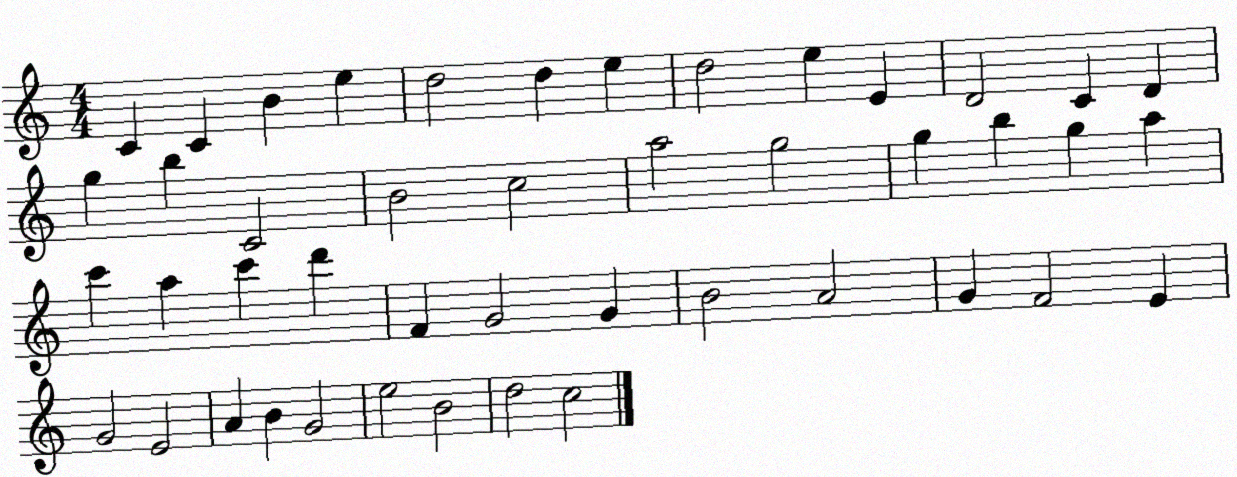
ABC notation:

X:1
T:
M:4/4
L:1/8
K:C
C2 C2 B2 e2 | d4 d2 e2 | d4 e2 E2 | D4 C2 D2 |
g2 b2 C4 | B4 c4 | a4 g4 | g2 b2 g2 a2 |
c'2 a2 c'2 d'2 | F2 G4 G2 | B4 A4 | G2 F4 E2 |
G4 E4 | A2 B2 G4 | e4 B4 | d4 c4 |]